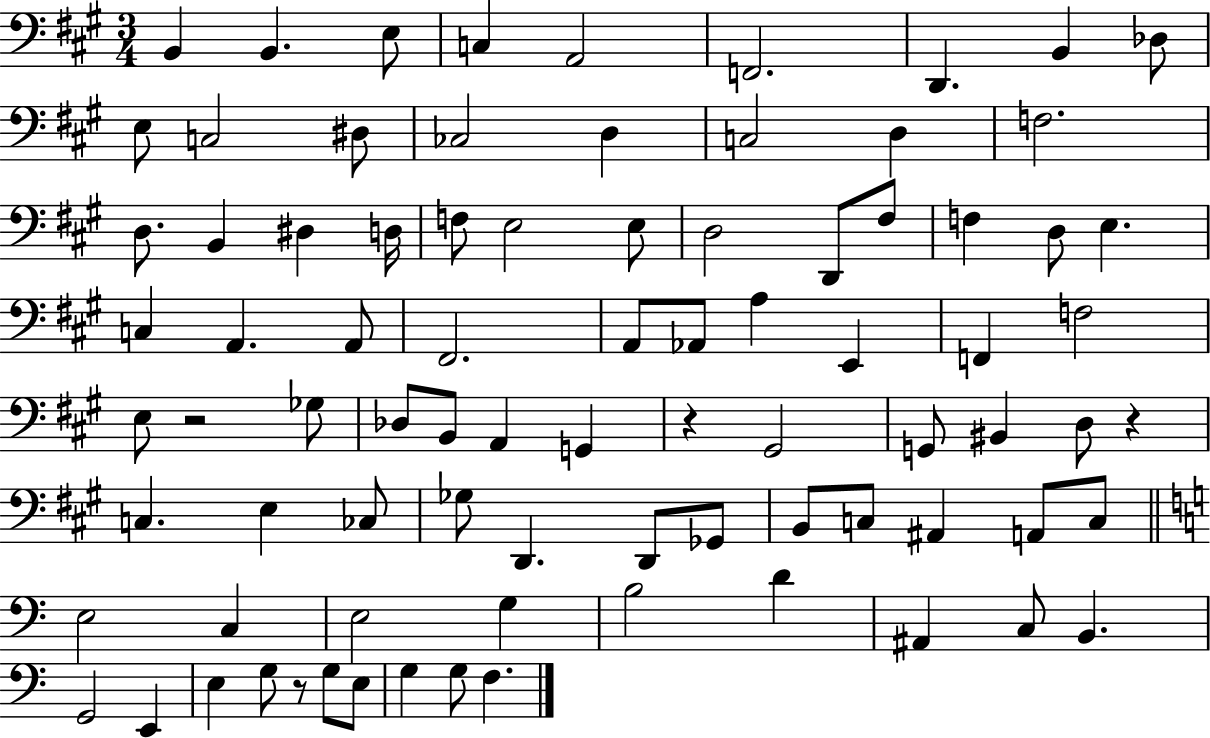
B2/q B2/q. E3/e C3/q A2/h F2/h. D2/q. B2/q Db3/e E3/e C3/h D#3/e Cb3/h D3/q C3/h D3/q F3/h. D3/e. B2/q D#3/q D3/s F3/e E3/h E3/e D3/h D2/e F#3/e F3/q D3/e E3/q. C3/q A2/q. A2/e F#2/h. A2/e Ab2/e A3/q E2/q F2/q F3/h E3/e R/h Gb3/e Db3/e B2/e A2/q G2/q R/q G#2/h G2/e B#2/q D3/e R/q C3/q. E3/q Cb3/e Gb3/e D2/q. D2/e Gb2/e B2/e C3/e A#2/q A2/e C3/e E3/h C3/q E3/h G3/q B3/h D4/q A#2/q C3/e B2/q. G2/h E2/q E3/q G3/e R/e G3/e E3/e G3/q G3/e F3/q.